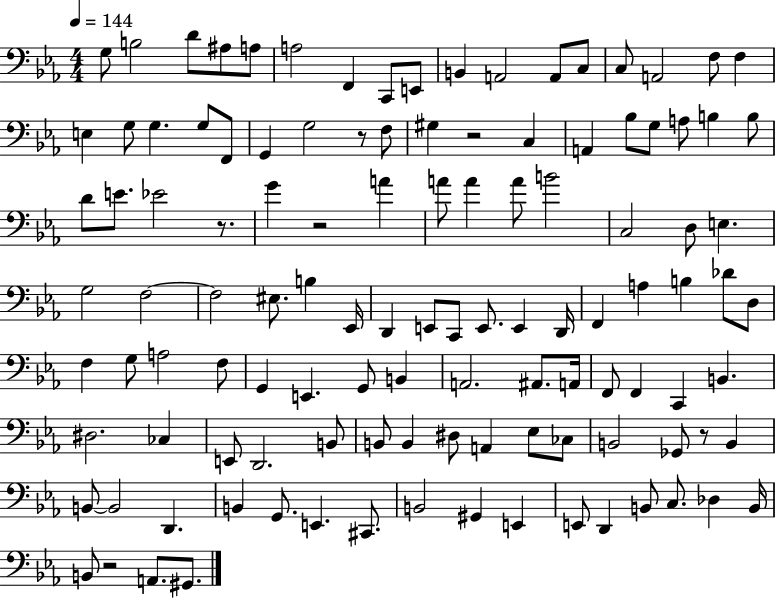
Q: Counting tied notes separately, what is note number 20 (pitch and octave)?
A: G3